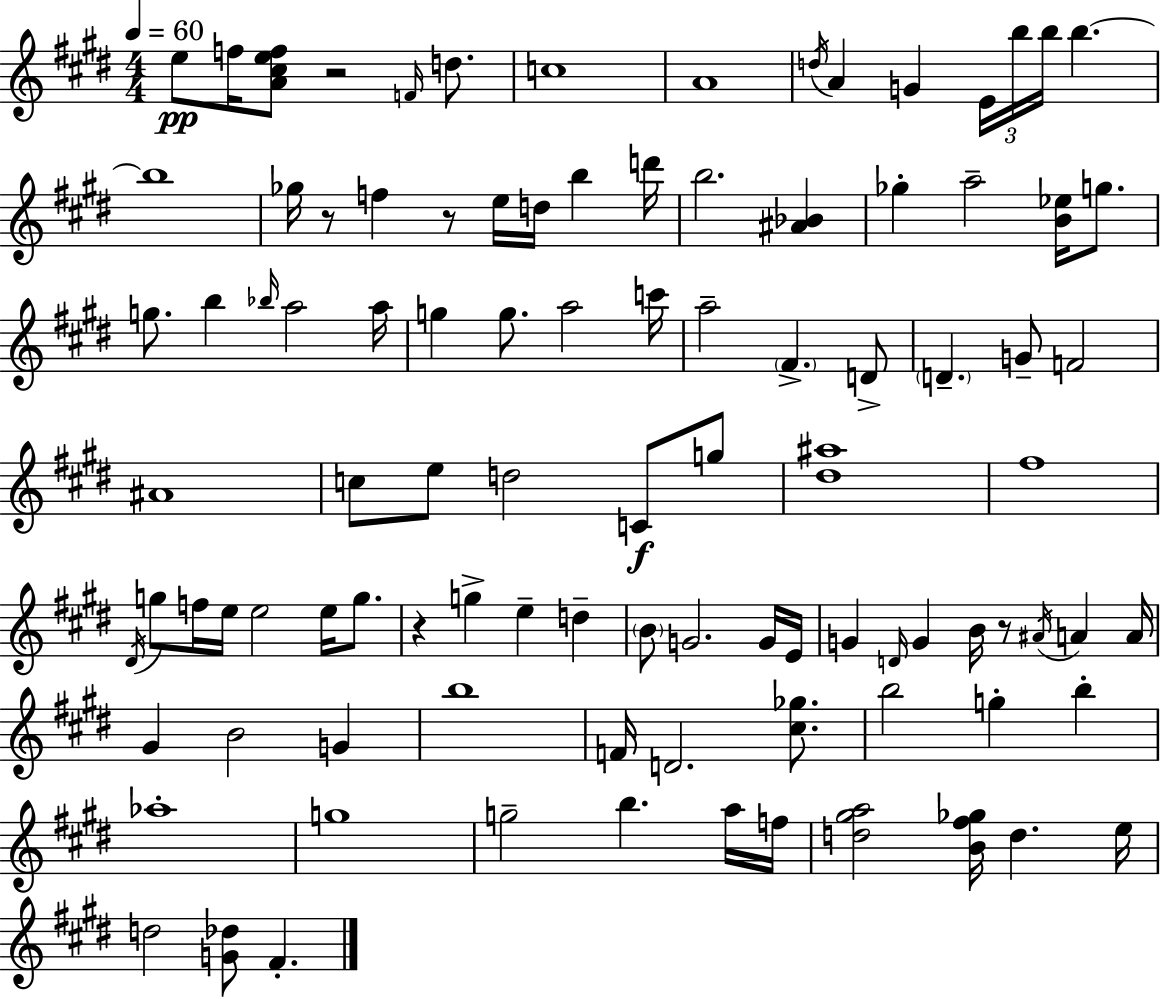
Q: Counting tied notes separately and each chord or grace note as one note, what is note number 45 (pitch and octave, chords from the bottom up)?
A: E5